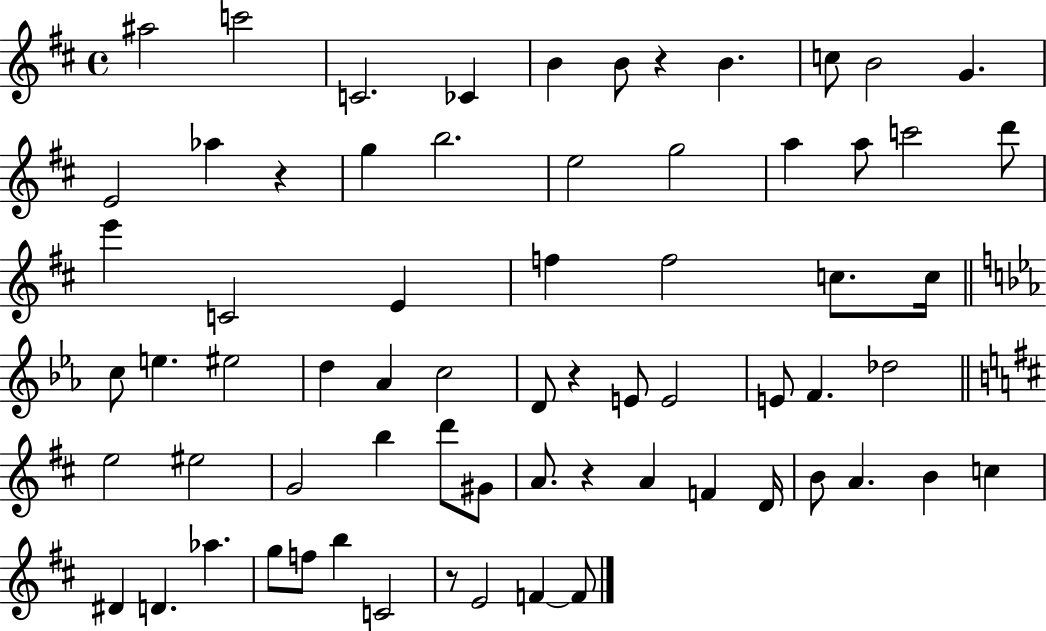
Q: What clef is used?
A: treble